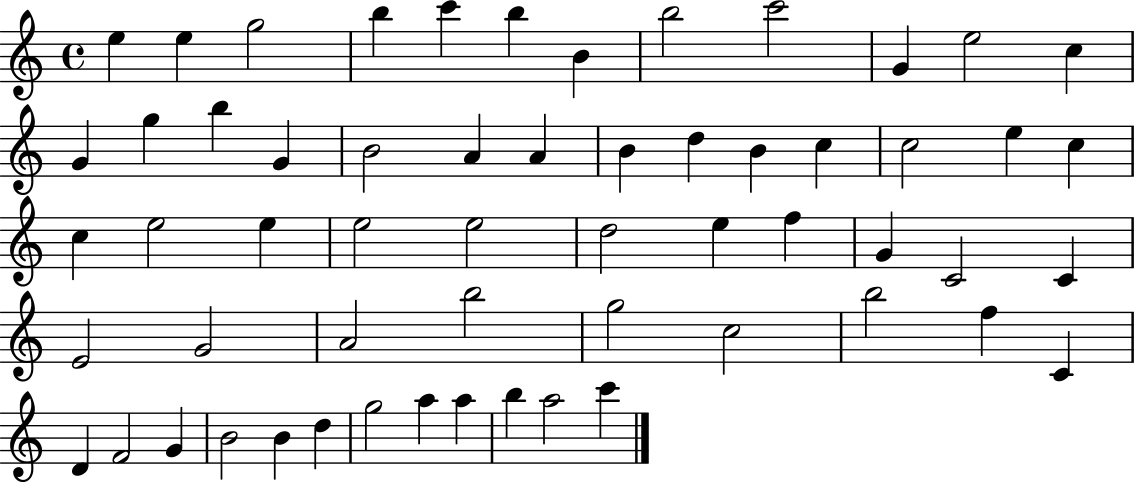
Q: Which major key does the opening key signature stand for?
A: C major